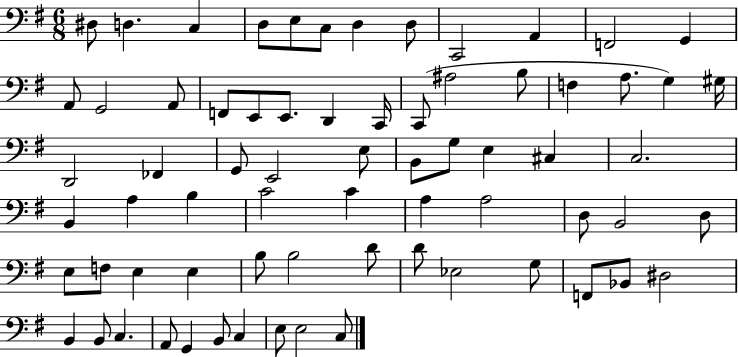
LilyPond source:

{
  \clef bass
  \numericTimeSignature
  \time 6/8
  \key g \major
  dis8 d4. c4 | d8 e8 c8 d4 d8 | c,2 a,4 | f,2 g,4 | \break a,8 g,2 a,8 | f,8 e,8 e,8. d,4 c,16 | c,8( ais2 b8 | f4 a8. g4) gis16 | \break d,2 fes,4 | g,8 e,2 e8 | b,8 g8 e4 cis4 | c2. | \break b,4 a4 b4 | c'2 c'4 | a4 a2 | d8 b,2 d8 | \break e8 f8 e4 e4 | b8 b2 d'8 | d'8 ees2 g8 | f,8 bes,8 dis2 | \break b,4 b,8 c4. | a,8 g,4 b,8 c4 | e8 e2 c8 | \bar "|."
}